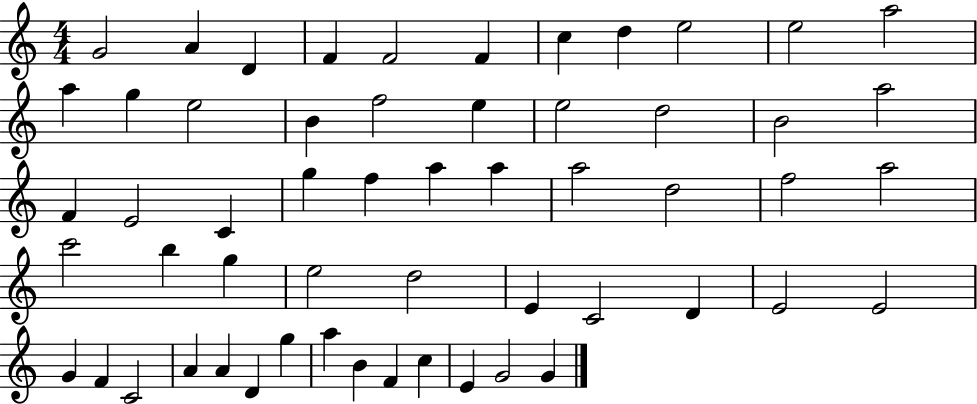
{
  \clef treble
  \numericTimeSignature
  \time 4/4
  \key c \major
  g'2 a'4 d'4 | f'4 f'2 f'4 | c''4 d''4 e''2 | e''2 a''2 | \break a''4 g''4 e''2 | b'4 f''2 e''4 | e''2 d''2 | b'2 a''2 | \break f'4 e'2 c'4 | g''4 f''4 a''4 a''4 | a''2 d''2 | f''2 a''2 | \break c'''2 b''4 g''4 | e''2 d''2 | e'4 c'2 d'4 | e'2 e'2 | \break g'4 f'4 c'2 | a'4 a'4 d'4 g''4 | a''4 b'4 f'4 c''4 | e'4 g'2 g'4 | \break \bar "|."
}